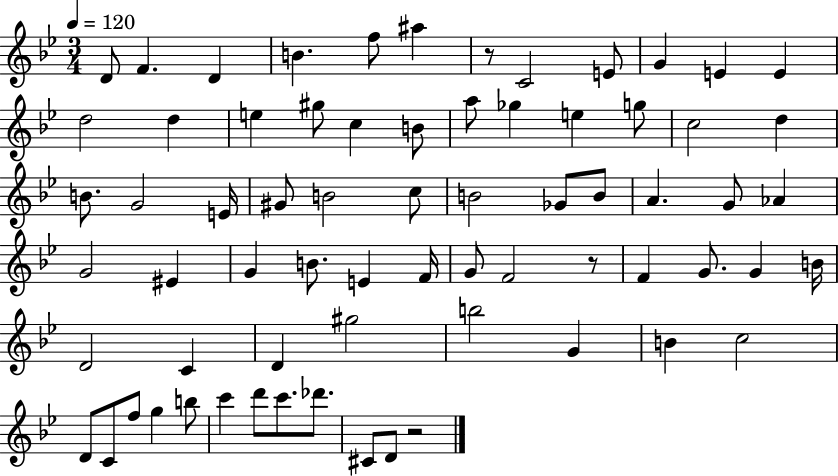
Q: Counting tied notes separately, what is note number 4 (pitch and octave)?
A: B4